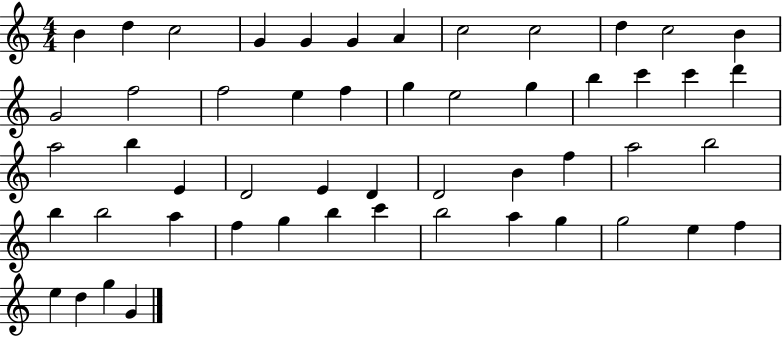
B4/q D5/q C5/h G4/q G4/q G4/q A4/q C5/h C5/h D5/q C5/h B4/q G4/h F5/h F5/h E5/q F5/q G5/q E5/h G5/q B5/q C6/q C6/q D6/q A5/h B5/q E4/q D4/h E4/q D4/q D4/h B4/q F5/q A5/h B5/h B5/q B5/h A5/q F5/q G5/q B5/q C6/q B5/h A5/q G5/q G5/h E5/q F5/q E5/q D5/q G5/q G4/q